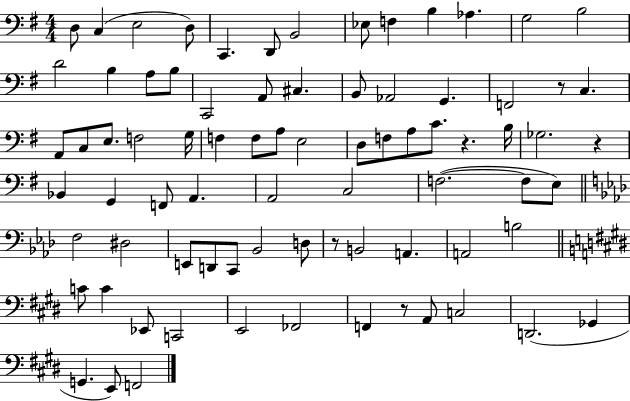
{
  \clef bass
  \numericTimeSignature
  \time 4/4
  \key g \major
  d8 c4( e2 d8) | c,4. d,8 b,2 | ees8 f4 b4 aes4. | g2 b2 | \break d'2 b4 a8 b8 | c,2 a,8 cis4. | b,8 aes,2 g,4. | f,2 r8 c4. | \break a,8 c8 e8. f2 g16 | f4 f8 a8 e2 | d8 f8 a8 c'8. r4. b16 | ges2. r4 | \break bes,4 g,4 f,8 a,4. | a,2 c2 | f2.~( f8 e8) | \bar "||" \break \key aes \major f2 dis2 | e,8 d,8 c,8 bes,2 d8 | r8 b,2 a,4. | a,2 b2 | \break \bar "||" \break \key e \major c'8 c'4 ees,8 c,2 | e,2 fes,2 | f,4 r8 a,8 c2 | d,2.( ges,4 | \break g,4. e,8) f,2 | \bar "|."
}